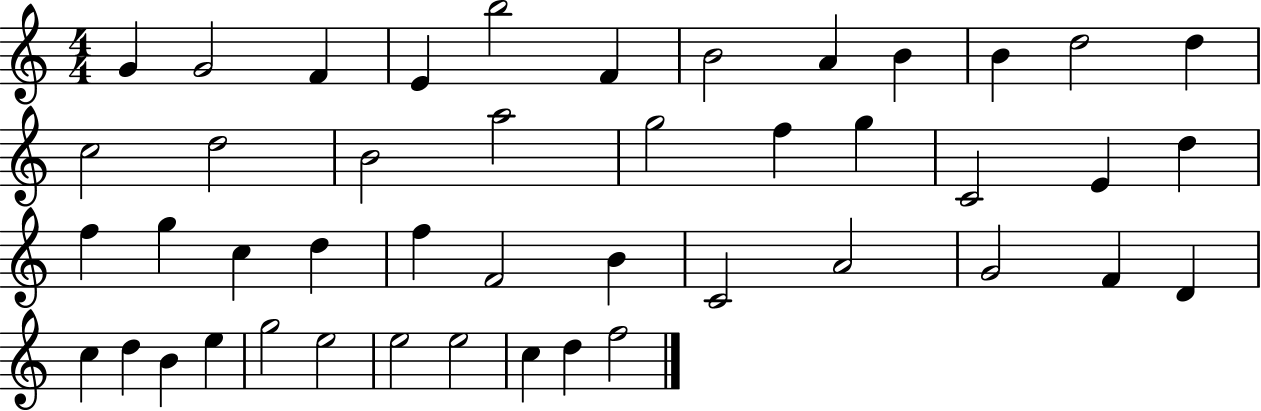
G4/q G4/h F4/q E4/q B5/h F4/q B4/h A4/q B4/q B4/q D5/h D5/q C5/h D5/h B4/h A5/h G5/h F5/q G5/q C4/h E4/q D5/q F5/q G5/q C5/q D5/q F5/q F4/h B4/q C4/h A4/h G4/h F4/q D4/q C5/q D5/q B4/q E5/q G5/h E5/h E5/h E5/h C5/q D5/q F5/h